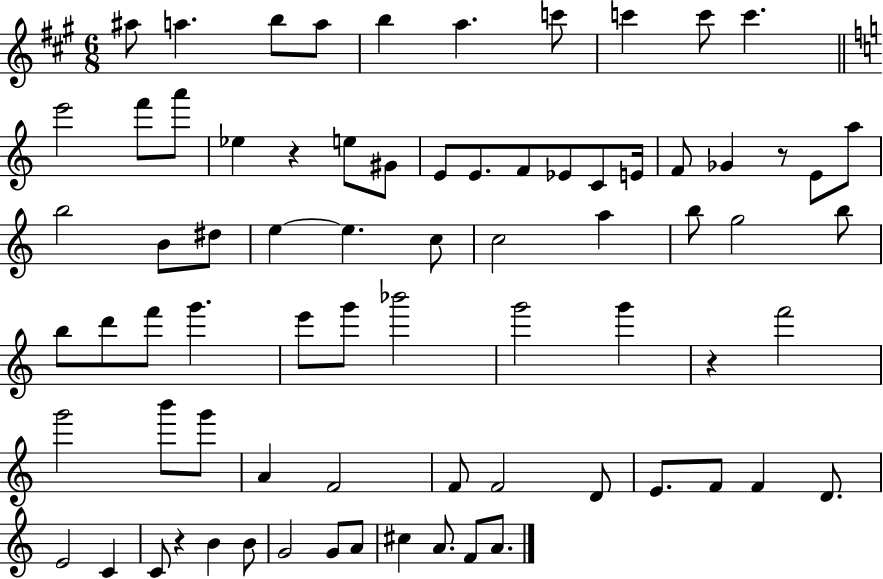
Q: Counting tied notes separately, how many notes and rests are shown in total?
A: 75